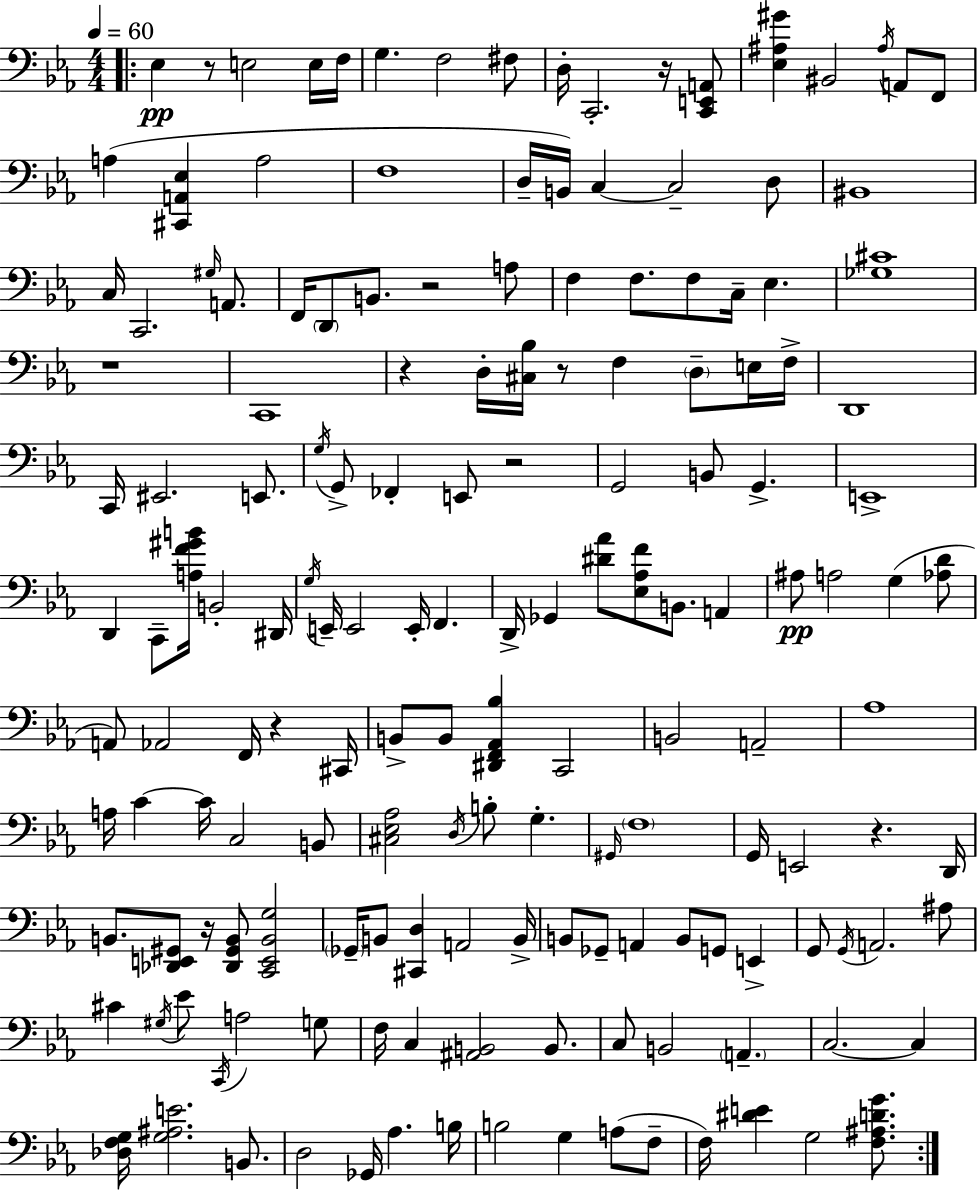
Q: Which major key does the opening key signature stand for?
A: Eb major